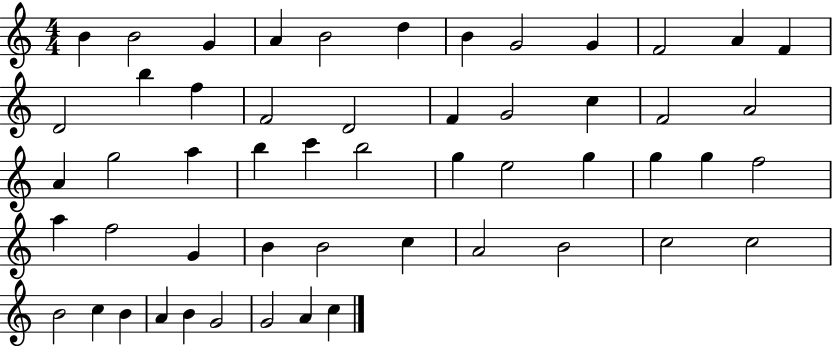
{
  \clef treble
  \numericTimeSignature
  \time 4/4
  \key c \major
  b'4 b'2 g'4 | a'4 b'2 d''4 | b'4 g'2 g'4 | f'2 a'4 f'4 | \break d'2 b''4 f''4 | f'2 d'2 | f'4 g'2 c''4 | f'2 a'2 | \break a'4 g''2 a''4 | b''4 c'''4 b''2 | g''4 e''2 g''4 | g''4 g''4 f''2 | \break a''4 f''2 g'4 | b'4 b'2 c''4 | a'2 b'2 | c''2 c''2 | \break b'2 c''4 b'4 | a'4 b'4 g'2 | g'2 a'4 c''4 | \bar "|."
}